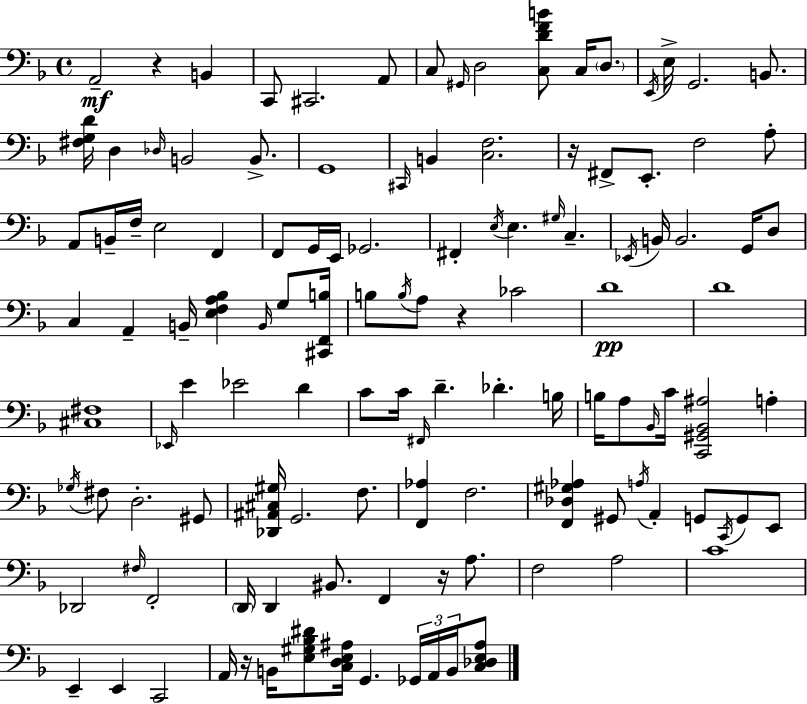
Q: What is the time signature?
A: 4/4